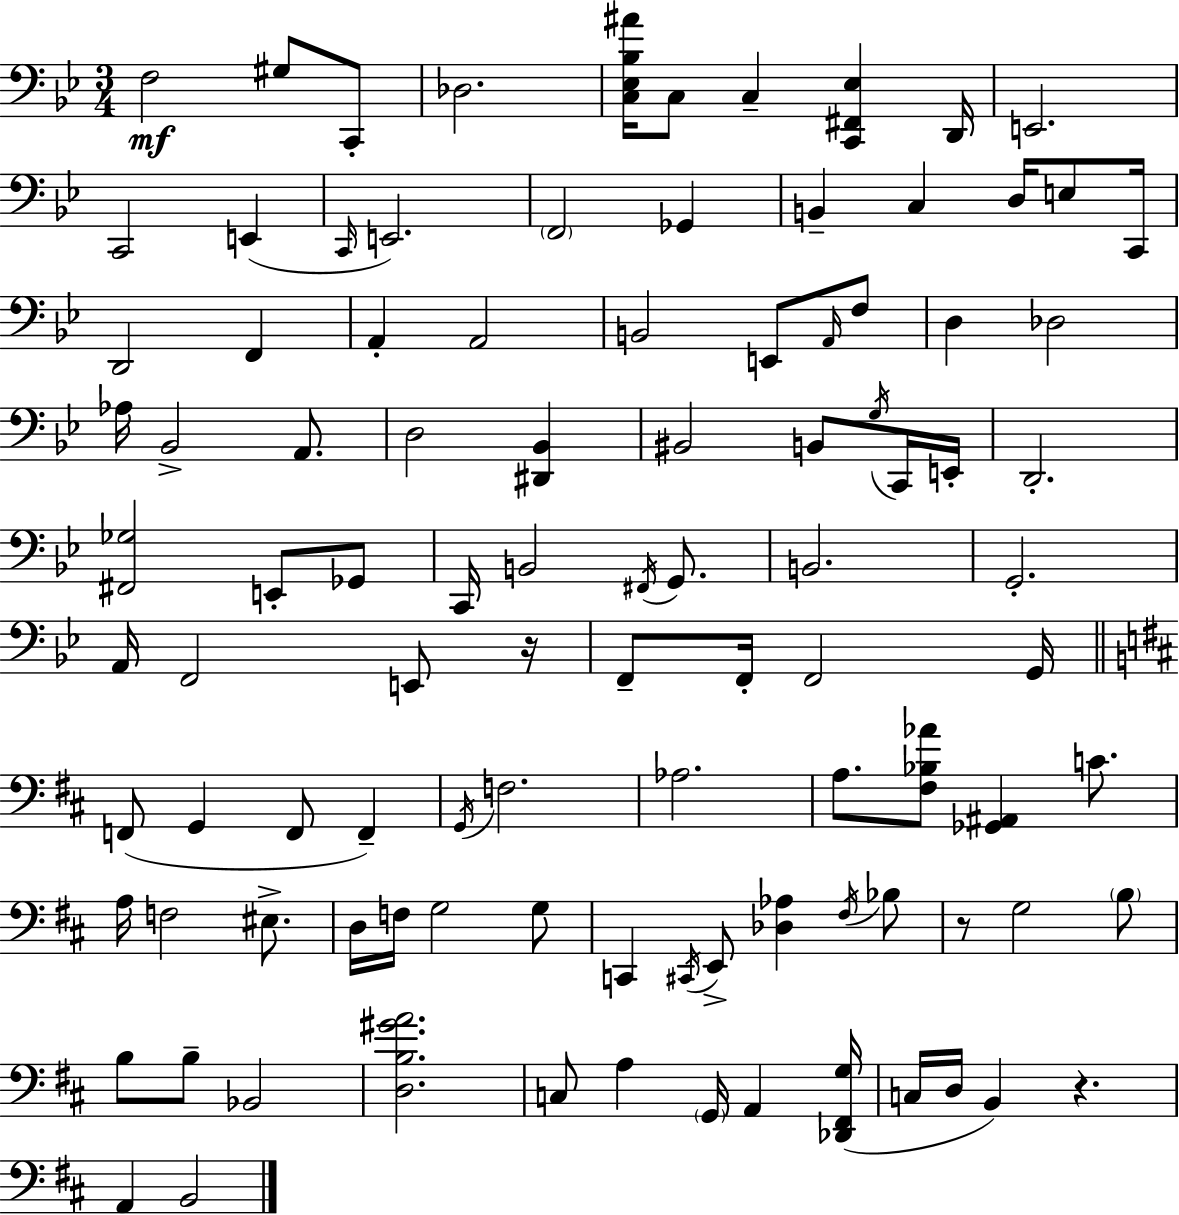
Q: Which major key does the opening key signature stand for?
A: Bb major